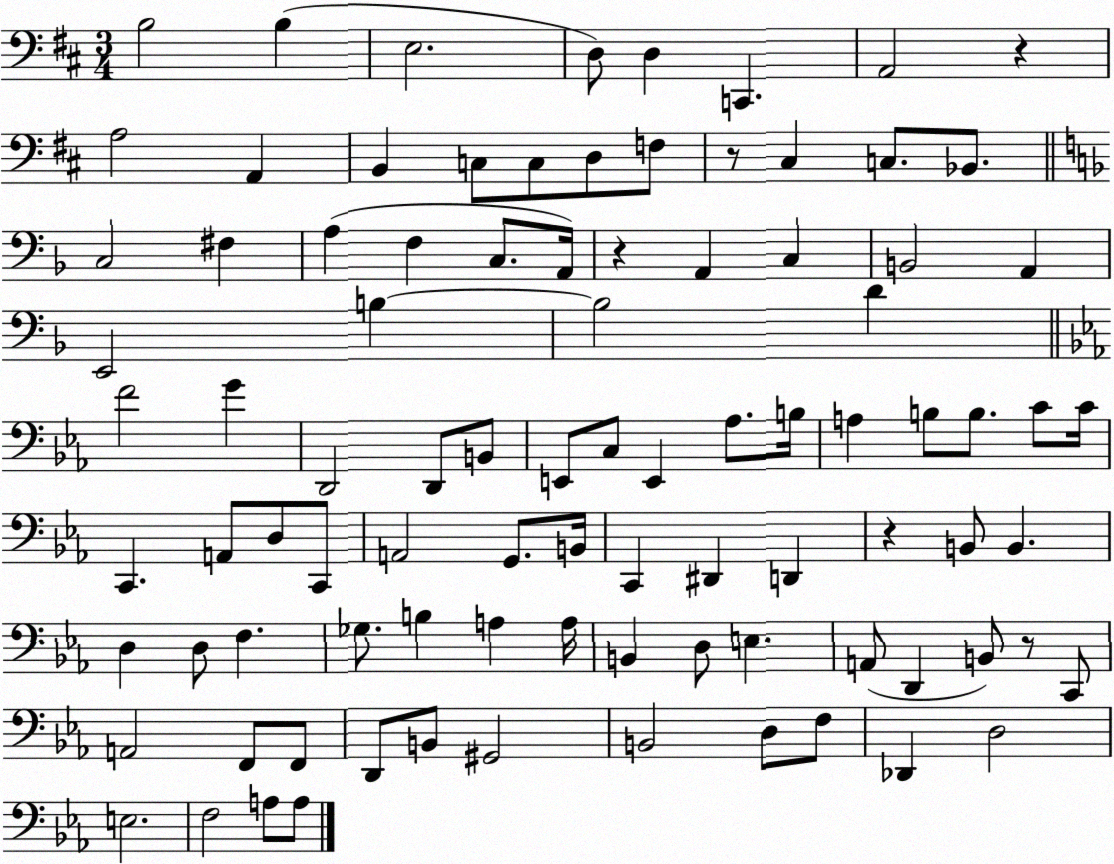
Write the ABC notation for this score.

X:1
T:
M:3/4
L:1/8
K:D clef=bass
B,4 (B,2 | E,6 | D,) D,2 =C,,3 | A,,4 z2 |
A,4 A,,2 | B,,2 =C, =C, D, =F, | z C,2 =C,3/2 _B,,3/2 ||
K:F clef=bass
C,4 ^F,2 | (A,2 F,2 C,3/2 A,,/2) | z2 A,,2 C,2 | =B,,4 A,,2 |
E,,4 =B,2- | =B,4 D2 ||
K:Eb clef=bass
F4 G2 | D,,4 D,, =B,, | =E,, C, =E,,2 A,3/2 =B,/2 | =A,2 =B, =B,3/2 C C/2 |
C,,3 =A,, D, C,, | =A,,4 G,,3/2 =B,,/2 | C,,2 ^D,,2 =D,,2 | z2 =B,, =B,,3 |
D,2 D, F,3 | _G,3/2 =B,2 =A,2 =A,/2 | =B,,2 D, =E,3 | (=A,, D,,2 =B,,) z C,, |
=A,,4 F,, F,, | D,, =B,, ^G,,4 | =B,,4 D, F, | _D,,2 =D,4 |
=E,6 | F,4 =A, =A, |]